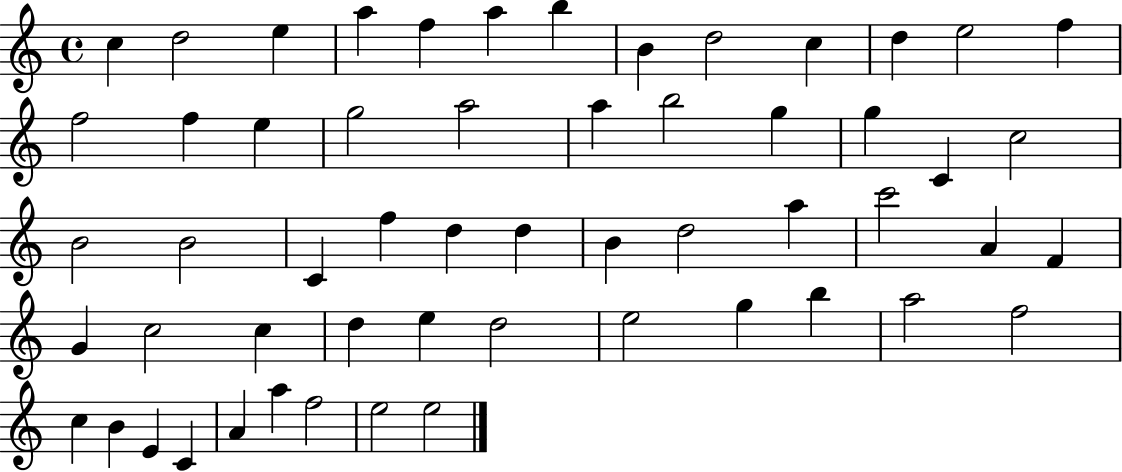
X:1
T:
M:C
L:1/8
K:C
c2 d4 e2 | a2 f2 a2 b2 | B2 d4 c2 | d2 e4 f2 |
f4 f2 e2 | g4 a4 | a2 b4 g2 | g2 C2 c4 |
B4 B4 | C2 f2 d2 d2 | B2 d4 a2 | c'4 A2 F2 |
G2 c4 c2 | d2 e2 d4 | e4 g2 b2 | a4 f4 |
c2 B2 E2 C2 | A2 a2 f4 | e4 e4 |]